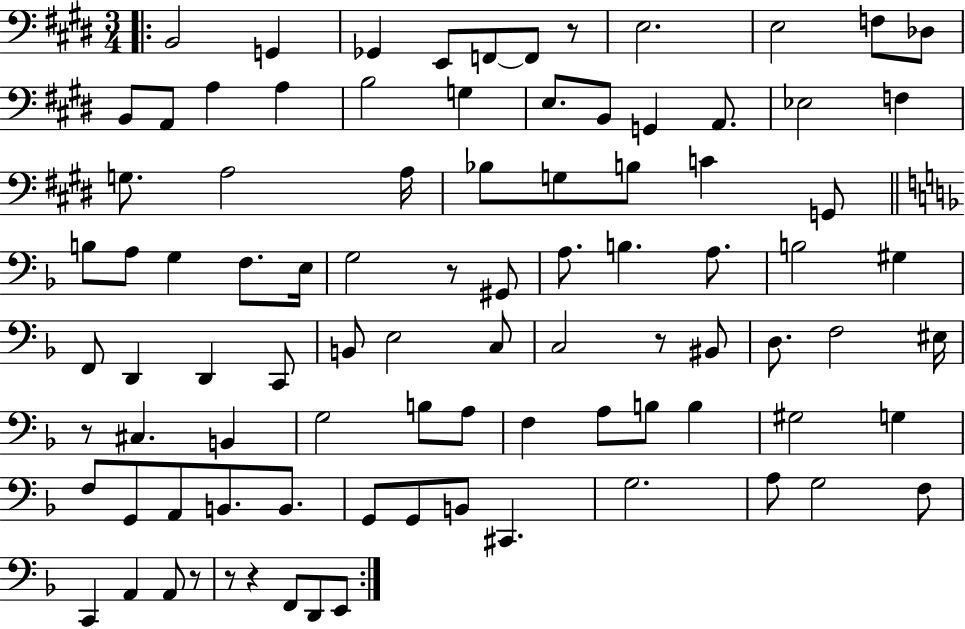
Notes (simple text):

B2/h G2/q Gb2/q E2/e F2/e F2/e R/e E3/h. E3/h F3/e Db3/e B2/e A2/e A3/q A3/q B3/h G3/q E3/e. B2/e G2/q A2/e. Eb3/h F3/q G3/e. A3/h A3/s Bb3/e G3/e B3/e C4/q G2/e B3/e A3/e G3/q F3/e. E3/s G3/h R/e G#2/e A3/e. B3/q. A3/e. B3/h G#3/q F2/e D2/q D2/q C2/e B2/e E3/h C3/e C3/h R/e B#2/e D3/e. F3/h E#3/s R/e C#3/q. B2/q G3/h B3/e A3/e F3/q A3/e B3/e B3/q G#3/h G3/q F3/e G2/e A2/e B2/e. B2/e. G2/e G2/e B2/e C#2/q. G3/h. A3/e G3/h F3/e C2/q A2/q A2/e R/e R/e R/q F2/e D2/e E2/e